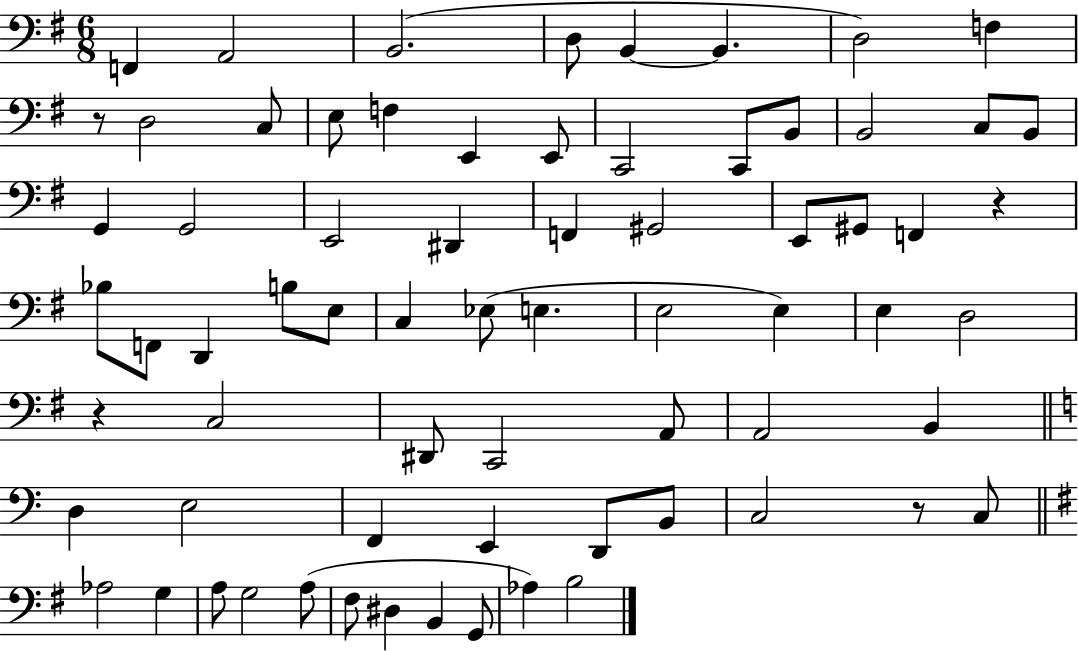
F2/q A2/h B2/h. D3/e B2/q B2/q. D3/h F3/q R/e D3/h C3/e E3/e F3/q E2/q E2/e C2/h C2/e B2/e B2/h C3/e B2/e G2/q G2/h E2/h D#2/q F2/q G#2/h E2/e G#2/e F2/q R/q Bb3/e F2/e D2/q B3/e E3/e C3/q Eb3/e E3/q. E3/h E3/q E3/q D3/h R/q C3/h D#2/e C2/h A2/e A2/h B2/q D3/q E3/h F2/q E2/q D2/e B2/e C3/h R/e C3/e Ab3/h G3/q A3/e G3/h A3/e F#3/e D#3/q B2/q G2/e Ab3/q B3/h